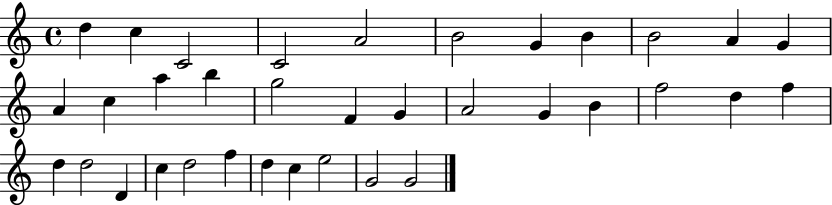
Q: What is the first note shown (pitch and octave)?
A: D5